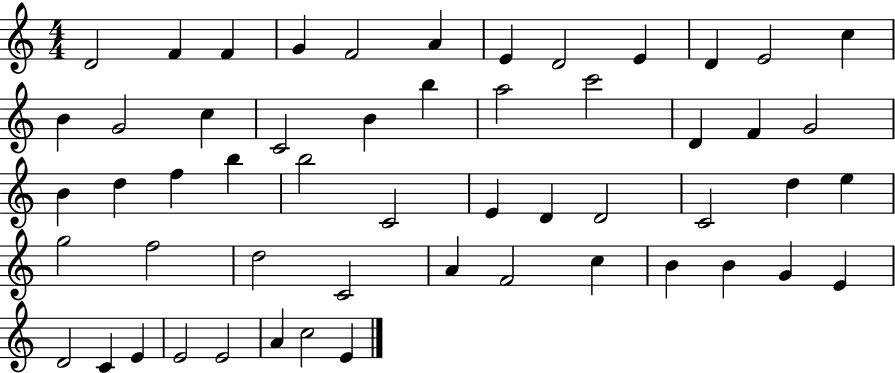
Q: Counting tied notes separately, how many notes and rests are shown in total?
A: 54